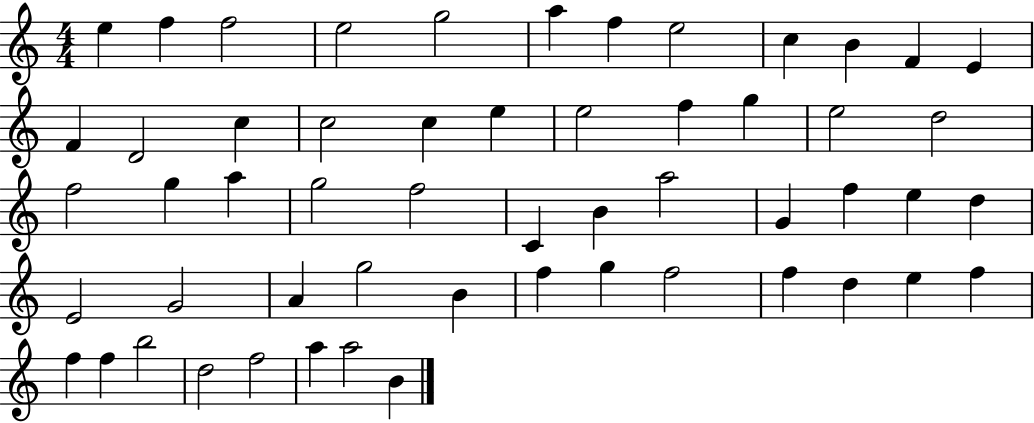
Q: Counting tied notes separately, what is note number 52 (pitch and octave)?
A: F5